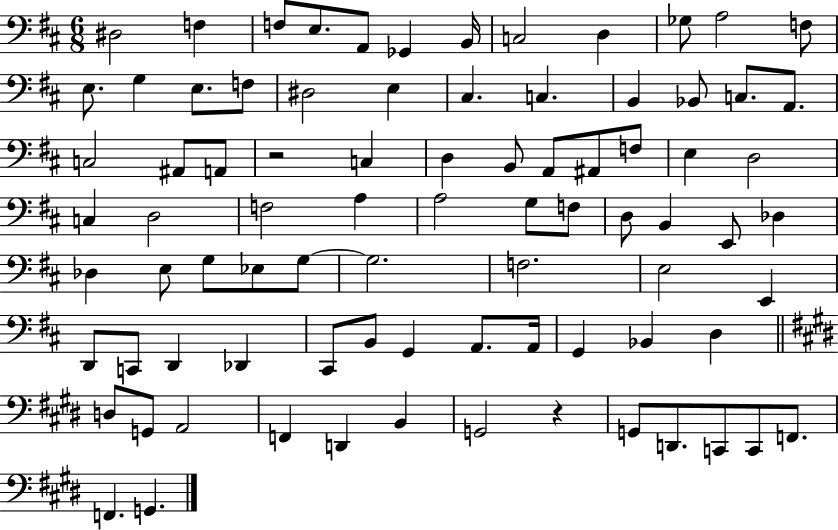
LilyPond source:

{
  \clef bass
  \numericTimeSignature
  \time 6/8
  \key d \major
  dis2 f4 | f8 e8. a,8 ges,4 b,16 | c2 d4 | ges8 a2 f8 | \break e8. g4 e8. f8 | dis2 e4 | cis4. c4. | b,4 bes,8 c8. a,8. | \break c2 ais,8 a,8 | r2 c4 | d4 b,8 a,8 ais,8 f8 | e4 d2 | \break c4 d2 | f2 a4 | a2 g8 f8 | d8 b,4 e,8 des4 | \break des4 e8 g8 ees8 g8~ | g2. | f2. | e2 e,4 | \break d,8 c,8 d,4 des,4 | cis,8 b,8 g,4 a,8. a,16 | g,4 bes,4 d4 | \bar "||" \break \key e \major d8 g,8 a,2 | f,4 d,4 b,4 | g,2 r4 | g,8 d,8. c,8 c,8 f,8. | \break f,4. g,4. | \bar "|."
}